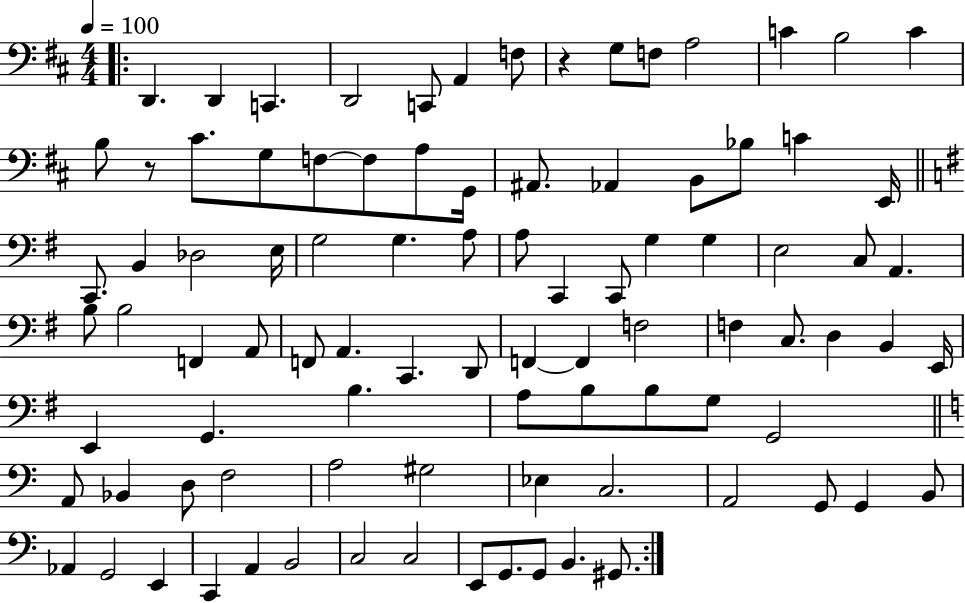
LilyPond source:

{
  \clef bass
  \numericTimeSignature
  \time 4/4
  \key d \major
  \tempo 4 = 100
  \repeat volta 2 { \bar ".|:" d,4. d,4 c,4. | d,2 c,8 a,4 f8 | r4 g8 f8 a2 | c'4 b2 c'4 | \break b8 r8 cis'8. g8 f8~ f8 a8 g,16 | ais,8. aes,4 b,8 bes8 c'4 e,16 | \bar "||" \break \key g \major c,8. b,4 des2 e16 | g2 g4. a8 | a8 c,4 c,8 g4 g4 | e2 c8 a,4. | \break b8 b2 f,4 a,8 | f,8 a,4. c,4. d,8 | f,4~ f,4 f2 | f4 c8. d4 b,4 e,16 | \break e,4 g,4. b4. | a8 b8 b8 g8 g,2 | \bar "||" \break \key c \major a,8 bes,4 d8 f2 | a2 gis2 | ees4 c2. | a,2 g,8 g,4 b,8 | \break aes,4 g,2 e,4 | c,4 a,4 b,2 | c2 c2 | e,8 g,8. g,8 b,4. gis,8. | \break }
}